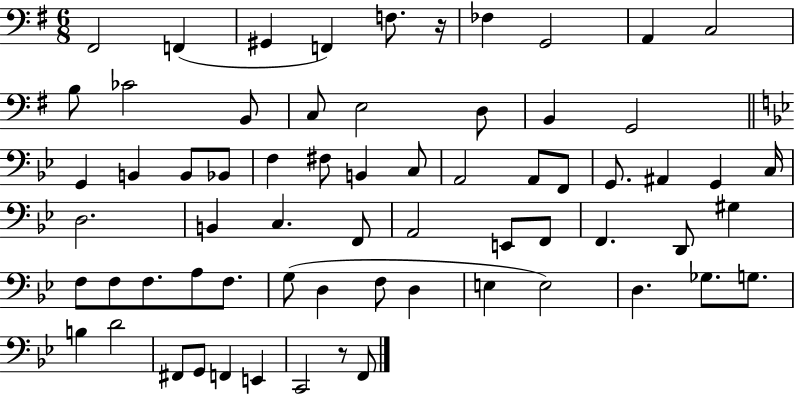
{
  \clef bass
  \numericTimeSignature
  \time 6/8
  \key g \major
  fis,2 f,4( | gis,4 f,4) f8. r16 | fes4 g,2 | a,4 c2 | \break b8 ces'2 b,8 | c8 e2 d8 | b,4 g,2 | \bar "||" \break \key bes \major g,4 b,4 b,8 bes,8 | f4 fis8 b,4 c8 | a,2 a,8 f,8 | g,8. ais,4 g,4 c16 | \break d2. | b,4 c4. f,8 | a,2 e,8 f,8 | f,4. d,8 gis4 | \break f8 f8 f8. a8 f8. | g8( d4 f8 d4 | e4 e2) | d4. ges8. g8. | \break b4 d'2 | fis,8 g,8 f,4 e,4 | c,2 r8 f,8 | \bar "|."
}